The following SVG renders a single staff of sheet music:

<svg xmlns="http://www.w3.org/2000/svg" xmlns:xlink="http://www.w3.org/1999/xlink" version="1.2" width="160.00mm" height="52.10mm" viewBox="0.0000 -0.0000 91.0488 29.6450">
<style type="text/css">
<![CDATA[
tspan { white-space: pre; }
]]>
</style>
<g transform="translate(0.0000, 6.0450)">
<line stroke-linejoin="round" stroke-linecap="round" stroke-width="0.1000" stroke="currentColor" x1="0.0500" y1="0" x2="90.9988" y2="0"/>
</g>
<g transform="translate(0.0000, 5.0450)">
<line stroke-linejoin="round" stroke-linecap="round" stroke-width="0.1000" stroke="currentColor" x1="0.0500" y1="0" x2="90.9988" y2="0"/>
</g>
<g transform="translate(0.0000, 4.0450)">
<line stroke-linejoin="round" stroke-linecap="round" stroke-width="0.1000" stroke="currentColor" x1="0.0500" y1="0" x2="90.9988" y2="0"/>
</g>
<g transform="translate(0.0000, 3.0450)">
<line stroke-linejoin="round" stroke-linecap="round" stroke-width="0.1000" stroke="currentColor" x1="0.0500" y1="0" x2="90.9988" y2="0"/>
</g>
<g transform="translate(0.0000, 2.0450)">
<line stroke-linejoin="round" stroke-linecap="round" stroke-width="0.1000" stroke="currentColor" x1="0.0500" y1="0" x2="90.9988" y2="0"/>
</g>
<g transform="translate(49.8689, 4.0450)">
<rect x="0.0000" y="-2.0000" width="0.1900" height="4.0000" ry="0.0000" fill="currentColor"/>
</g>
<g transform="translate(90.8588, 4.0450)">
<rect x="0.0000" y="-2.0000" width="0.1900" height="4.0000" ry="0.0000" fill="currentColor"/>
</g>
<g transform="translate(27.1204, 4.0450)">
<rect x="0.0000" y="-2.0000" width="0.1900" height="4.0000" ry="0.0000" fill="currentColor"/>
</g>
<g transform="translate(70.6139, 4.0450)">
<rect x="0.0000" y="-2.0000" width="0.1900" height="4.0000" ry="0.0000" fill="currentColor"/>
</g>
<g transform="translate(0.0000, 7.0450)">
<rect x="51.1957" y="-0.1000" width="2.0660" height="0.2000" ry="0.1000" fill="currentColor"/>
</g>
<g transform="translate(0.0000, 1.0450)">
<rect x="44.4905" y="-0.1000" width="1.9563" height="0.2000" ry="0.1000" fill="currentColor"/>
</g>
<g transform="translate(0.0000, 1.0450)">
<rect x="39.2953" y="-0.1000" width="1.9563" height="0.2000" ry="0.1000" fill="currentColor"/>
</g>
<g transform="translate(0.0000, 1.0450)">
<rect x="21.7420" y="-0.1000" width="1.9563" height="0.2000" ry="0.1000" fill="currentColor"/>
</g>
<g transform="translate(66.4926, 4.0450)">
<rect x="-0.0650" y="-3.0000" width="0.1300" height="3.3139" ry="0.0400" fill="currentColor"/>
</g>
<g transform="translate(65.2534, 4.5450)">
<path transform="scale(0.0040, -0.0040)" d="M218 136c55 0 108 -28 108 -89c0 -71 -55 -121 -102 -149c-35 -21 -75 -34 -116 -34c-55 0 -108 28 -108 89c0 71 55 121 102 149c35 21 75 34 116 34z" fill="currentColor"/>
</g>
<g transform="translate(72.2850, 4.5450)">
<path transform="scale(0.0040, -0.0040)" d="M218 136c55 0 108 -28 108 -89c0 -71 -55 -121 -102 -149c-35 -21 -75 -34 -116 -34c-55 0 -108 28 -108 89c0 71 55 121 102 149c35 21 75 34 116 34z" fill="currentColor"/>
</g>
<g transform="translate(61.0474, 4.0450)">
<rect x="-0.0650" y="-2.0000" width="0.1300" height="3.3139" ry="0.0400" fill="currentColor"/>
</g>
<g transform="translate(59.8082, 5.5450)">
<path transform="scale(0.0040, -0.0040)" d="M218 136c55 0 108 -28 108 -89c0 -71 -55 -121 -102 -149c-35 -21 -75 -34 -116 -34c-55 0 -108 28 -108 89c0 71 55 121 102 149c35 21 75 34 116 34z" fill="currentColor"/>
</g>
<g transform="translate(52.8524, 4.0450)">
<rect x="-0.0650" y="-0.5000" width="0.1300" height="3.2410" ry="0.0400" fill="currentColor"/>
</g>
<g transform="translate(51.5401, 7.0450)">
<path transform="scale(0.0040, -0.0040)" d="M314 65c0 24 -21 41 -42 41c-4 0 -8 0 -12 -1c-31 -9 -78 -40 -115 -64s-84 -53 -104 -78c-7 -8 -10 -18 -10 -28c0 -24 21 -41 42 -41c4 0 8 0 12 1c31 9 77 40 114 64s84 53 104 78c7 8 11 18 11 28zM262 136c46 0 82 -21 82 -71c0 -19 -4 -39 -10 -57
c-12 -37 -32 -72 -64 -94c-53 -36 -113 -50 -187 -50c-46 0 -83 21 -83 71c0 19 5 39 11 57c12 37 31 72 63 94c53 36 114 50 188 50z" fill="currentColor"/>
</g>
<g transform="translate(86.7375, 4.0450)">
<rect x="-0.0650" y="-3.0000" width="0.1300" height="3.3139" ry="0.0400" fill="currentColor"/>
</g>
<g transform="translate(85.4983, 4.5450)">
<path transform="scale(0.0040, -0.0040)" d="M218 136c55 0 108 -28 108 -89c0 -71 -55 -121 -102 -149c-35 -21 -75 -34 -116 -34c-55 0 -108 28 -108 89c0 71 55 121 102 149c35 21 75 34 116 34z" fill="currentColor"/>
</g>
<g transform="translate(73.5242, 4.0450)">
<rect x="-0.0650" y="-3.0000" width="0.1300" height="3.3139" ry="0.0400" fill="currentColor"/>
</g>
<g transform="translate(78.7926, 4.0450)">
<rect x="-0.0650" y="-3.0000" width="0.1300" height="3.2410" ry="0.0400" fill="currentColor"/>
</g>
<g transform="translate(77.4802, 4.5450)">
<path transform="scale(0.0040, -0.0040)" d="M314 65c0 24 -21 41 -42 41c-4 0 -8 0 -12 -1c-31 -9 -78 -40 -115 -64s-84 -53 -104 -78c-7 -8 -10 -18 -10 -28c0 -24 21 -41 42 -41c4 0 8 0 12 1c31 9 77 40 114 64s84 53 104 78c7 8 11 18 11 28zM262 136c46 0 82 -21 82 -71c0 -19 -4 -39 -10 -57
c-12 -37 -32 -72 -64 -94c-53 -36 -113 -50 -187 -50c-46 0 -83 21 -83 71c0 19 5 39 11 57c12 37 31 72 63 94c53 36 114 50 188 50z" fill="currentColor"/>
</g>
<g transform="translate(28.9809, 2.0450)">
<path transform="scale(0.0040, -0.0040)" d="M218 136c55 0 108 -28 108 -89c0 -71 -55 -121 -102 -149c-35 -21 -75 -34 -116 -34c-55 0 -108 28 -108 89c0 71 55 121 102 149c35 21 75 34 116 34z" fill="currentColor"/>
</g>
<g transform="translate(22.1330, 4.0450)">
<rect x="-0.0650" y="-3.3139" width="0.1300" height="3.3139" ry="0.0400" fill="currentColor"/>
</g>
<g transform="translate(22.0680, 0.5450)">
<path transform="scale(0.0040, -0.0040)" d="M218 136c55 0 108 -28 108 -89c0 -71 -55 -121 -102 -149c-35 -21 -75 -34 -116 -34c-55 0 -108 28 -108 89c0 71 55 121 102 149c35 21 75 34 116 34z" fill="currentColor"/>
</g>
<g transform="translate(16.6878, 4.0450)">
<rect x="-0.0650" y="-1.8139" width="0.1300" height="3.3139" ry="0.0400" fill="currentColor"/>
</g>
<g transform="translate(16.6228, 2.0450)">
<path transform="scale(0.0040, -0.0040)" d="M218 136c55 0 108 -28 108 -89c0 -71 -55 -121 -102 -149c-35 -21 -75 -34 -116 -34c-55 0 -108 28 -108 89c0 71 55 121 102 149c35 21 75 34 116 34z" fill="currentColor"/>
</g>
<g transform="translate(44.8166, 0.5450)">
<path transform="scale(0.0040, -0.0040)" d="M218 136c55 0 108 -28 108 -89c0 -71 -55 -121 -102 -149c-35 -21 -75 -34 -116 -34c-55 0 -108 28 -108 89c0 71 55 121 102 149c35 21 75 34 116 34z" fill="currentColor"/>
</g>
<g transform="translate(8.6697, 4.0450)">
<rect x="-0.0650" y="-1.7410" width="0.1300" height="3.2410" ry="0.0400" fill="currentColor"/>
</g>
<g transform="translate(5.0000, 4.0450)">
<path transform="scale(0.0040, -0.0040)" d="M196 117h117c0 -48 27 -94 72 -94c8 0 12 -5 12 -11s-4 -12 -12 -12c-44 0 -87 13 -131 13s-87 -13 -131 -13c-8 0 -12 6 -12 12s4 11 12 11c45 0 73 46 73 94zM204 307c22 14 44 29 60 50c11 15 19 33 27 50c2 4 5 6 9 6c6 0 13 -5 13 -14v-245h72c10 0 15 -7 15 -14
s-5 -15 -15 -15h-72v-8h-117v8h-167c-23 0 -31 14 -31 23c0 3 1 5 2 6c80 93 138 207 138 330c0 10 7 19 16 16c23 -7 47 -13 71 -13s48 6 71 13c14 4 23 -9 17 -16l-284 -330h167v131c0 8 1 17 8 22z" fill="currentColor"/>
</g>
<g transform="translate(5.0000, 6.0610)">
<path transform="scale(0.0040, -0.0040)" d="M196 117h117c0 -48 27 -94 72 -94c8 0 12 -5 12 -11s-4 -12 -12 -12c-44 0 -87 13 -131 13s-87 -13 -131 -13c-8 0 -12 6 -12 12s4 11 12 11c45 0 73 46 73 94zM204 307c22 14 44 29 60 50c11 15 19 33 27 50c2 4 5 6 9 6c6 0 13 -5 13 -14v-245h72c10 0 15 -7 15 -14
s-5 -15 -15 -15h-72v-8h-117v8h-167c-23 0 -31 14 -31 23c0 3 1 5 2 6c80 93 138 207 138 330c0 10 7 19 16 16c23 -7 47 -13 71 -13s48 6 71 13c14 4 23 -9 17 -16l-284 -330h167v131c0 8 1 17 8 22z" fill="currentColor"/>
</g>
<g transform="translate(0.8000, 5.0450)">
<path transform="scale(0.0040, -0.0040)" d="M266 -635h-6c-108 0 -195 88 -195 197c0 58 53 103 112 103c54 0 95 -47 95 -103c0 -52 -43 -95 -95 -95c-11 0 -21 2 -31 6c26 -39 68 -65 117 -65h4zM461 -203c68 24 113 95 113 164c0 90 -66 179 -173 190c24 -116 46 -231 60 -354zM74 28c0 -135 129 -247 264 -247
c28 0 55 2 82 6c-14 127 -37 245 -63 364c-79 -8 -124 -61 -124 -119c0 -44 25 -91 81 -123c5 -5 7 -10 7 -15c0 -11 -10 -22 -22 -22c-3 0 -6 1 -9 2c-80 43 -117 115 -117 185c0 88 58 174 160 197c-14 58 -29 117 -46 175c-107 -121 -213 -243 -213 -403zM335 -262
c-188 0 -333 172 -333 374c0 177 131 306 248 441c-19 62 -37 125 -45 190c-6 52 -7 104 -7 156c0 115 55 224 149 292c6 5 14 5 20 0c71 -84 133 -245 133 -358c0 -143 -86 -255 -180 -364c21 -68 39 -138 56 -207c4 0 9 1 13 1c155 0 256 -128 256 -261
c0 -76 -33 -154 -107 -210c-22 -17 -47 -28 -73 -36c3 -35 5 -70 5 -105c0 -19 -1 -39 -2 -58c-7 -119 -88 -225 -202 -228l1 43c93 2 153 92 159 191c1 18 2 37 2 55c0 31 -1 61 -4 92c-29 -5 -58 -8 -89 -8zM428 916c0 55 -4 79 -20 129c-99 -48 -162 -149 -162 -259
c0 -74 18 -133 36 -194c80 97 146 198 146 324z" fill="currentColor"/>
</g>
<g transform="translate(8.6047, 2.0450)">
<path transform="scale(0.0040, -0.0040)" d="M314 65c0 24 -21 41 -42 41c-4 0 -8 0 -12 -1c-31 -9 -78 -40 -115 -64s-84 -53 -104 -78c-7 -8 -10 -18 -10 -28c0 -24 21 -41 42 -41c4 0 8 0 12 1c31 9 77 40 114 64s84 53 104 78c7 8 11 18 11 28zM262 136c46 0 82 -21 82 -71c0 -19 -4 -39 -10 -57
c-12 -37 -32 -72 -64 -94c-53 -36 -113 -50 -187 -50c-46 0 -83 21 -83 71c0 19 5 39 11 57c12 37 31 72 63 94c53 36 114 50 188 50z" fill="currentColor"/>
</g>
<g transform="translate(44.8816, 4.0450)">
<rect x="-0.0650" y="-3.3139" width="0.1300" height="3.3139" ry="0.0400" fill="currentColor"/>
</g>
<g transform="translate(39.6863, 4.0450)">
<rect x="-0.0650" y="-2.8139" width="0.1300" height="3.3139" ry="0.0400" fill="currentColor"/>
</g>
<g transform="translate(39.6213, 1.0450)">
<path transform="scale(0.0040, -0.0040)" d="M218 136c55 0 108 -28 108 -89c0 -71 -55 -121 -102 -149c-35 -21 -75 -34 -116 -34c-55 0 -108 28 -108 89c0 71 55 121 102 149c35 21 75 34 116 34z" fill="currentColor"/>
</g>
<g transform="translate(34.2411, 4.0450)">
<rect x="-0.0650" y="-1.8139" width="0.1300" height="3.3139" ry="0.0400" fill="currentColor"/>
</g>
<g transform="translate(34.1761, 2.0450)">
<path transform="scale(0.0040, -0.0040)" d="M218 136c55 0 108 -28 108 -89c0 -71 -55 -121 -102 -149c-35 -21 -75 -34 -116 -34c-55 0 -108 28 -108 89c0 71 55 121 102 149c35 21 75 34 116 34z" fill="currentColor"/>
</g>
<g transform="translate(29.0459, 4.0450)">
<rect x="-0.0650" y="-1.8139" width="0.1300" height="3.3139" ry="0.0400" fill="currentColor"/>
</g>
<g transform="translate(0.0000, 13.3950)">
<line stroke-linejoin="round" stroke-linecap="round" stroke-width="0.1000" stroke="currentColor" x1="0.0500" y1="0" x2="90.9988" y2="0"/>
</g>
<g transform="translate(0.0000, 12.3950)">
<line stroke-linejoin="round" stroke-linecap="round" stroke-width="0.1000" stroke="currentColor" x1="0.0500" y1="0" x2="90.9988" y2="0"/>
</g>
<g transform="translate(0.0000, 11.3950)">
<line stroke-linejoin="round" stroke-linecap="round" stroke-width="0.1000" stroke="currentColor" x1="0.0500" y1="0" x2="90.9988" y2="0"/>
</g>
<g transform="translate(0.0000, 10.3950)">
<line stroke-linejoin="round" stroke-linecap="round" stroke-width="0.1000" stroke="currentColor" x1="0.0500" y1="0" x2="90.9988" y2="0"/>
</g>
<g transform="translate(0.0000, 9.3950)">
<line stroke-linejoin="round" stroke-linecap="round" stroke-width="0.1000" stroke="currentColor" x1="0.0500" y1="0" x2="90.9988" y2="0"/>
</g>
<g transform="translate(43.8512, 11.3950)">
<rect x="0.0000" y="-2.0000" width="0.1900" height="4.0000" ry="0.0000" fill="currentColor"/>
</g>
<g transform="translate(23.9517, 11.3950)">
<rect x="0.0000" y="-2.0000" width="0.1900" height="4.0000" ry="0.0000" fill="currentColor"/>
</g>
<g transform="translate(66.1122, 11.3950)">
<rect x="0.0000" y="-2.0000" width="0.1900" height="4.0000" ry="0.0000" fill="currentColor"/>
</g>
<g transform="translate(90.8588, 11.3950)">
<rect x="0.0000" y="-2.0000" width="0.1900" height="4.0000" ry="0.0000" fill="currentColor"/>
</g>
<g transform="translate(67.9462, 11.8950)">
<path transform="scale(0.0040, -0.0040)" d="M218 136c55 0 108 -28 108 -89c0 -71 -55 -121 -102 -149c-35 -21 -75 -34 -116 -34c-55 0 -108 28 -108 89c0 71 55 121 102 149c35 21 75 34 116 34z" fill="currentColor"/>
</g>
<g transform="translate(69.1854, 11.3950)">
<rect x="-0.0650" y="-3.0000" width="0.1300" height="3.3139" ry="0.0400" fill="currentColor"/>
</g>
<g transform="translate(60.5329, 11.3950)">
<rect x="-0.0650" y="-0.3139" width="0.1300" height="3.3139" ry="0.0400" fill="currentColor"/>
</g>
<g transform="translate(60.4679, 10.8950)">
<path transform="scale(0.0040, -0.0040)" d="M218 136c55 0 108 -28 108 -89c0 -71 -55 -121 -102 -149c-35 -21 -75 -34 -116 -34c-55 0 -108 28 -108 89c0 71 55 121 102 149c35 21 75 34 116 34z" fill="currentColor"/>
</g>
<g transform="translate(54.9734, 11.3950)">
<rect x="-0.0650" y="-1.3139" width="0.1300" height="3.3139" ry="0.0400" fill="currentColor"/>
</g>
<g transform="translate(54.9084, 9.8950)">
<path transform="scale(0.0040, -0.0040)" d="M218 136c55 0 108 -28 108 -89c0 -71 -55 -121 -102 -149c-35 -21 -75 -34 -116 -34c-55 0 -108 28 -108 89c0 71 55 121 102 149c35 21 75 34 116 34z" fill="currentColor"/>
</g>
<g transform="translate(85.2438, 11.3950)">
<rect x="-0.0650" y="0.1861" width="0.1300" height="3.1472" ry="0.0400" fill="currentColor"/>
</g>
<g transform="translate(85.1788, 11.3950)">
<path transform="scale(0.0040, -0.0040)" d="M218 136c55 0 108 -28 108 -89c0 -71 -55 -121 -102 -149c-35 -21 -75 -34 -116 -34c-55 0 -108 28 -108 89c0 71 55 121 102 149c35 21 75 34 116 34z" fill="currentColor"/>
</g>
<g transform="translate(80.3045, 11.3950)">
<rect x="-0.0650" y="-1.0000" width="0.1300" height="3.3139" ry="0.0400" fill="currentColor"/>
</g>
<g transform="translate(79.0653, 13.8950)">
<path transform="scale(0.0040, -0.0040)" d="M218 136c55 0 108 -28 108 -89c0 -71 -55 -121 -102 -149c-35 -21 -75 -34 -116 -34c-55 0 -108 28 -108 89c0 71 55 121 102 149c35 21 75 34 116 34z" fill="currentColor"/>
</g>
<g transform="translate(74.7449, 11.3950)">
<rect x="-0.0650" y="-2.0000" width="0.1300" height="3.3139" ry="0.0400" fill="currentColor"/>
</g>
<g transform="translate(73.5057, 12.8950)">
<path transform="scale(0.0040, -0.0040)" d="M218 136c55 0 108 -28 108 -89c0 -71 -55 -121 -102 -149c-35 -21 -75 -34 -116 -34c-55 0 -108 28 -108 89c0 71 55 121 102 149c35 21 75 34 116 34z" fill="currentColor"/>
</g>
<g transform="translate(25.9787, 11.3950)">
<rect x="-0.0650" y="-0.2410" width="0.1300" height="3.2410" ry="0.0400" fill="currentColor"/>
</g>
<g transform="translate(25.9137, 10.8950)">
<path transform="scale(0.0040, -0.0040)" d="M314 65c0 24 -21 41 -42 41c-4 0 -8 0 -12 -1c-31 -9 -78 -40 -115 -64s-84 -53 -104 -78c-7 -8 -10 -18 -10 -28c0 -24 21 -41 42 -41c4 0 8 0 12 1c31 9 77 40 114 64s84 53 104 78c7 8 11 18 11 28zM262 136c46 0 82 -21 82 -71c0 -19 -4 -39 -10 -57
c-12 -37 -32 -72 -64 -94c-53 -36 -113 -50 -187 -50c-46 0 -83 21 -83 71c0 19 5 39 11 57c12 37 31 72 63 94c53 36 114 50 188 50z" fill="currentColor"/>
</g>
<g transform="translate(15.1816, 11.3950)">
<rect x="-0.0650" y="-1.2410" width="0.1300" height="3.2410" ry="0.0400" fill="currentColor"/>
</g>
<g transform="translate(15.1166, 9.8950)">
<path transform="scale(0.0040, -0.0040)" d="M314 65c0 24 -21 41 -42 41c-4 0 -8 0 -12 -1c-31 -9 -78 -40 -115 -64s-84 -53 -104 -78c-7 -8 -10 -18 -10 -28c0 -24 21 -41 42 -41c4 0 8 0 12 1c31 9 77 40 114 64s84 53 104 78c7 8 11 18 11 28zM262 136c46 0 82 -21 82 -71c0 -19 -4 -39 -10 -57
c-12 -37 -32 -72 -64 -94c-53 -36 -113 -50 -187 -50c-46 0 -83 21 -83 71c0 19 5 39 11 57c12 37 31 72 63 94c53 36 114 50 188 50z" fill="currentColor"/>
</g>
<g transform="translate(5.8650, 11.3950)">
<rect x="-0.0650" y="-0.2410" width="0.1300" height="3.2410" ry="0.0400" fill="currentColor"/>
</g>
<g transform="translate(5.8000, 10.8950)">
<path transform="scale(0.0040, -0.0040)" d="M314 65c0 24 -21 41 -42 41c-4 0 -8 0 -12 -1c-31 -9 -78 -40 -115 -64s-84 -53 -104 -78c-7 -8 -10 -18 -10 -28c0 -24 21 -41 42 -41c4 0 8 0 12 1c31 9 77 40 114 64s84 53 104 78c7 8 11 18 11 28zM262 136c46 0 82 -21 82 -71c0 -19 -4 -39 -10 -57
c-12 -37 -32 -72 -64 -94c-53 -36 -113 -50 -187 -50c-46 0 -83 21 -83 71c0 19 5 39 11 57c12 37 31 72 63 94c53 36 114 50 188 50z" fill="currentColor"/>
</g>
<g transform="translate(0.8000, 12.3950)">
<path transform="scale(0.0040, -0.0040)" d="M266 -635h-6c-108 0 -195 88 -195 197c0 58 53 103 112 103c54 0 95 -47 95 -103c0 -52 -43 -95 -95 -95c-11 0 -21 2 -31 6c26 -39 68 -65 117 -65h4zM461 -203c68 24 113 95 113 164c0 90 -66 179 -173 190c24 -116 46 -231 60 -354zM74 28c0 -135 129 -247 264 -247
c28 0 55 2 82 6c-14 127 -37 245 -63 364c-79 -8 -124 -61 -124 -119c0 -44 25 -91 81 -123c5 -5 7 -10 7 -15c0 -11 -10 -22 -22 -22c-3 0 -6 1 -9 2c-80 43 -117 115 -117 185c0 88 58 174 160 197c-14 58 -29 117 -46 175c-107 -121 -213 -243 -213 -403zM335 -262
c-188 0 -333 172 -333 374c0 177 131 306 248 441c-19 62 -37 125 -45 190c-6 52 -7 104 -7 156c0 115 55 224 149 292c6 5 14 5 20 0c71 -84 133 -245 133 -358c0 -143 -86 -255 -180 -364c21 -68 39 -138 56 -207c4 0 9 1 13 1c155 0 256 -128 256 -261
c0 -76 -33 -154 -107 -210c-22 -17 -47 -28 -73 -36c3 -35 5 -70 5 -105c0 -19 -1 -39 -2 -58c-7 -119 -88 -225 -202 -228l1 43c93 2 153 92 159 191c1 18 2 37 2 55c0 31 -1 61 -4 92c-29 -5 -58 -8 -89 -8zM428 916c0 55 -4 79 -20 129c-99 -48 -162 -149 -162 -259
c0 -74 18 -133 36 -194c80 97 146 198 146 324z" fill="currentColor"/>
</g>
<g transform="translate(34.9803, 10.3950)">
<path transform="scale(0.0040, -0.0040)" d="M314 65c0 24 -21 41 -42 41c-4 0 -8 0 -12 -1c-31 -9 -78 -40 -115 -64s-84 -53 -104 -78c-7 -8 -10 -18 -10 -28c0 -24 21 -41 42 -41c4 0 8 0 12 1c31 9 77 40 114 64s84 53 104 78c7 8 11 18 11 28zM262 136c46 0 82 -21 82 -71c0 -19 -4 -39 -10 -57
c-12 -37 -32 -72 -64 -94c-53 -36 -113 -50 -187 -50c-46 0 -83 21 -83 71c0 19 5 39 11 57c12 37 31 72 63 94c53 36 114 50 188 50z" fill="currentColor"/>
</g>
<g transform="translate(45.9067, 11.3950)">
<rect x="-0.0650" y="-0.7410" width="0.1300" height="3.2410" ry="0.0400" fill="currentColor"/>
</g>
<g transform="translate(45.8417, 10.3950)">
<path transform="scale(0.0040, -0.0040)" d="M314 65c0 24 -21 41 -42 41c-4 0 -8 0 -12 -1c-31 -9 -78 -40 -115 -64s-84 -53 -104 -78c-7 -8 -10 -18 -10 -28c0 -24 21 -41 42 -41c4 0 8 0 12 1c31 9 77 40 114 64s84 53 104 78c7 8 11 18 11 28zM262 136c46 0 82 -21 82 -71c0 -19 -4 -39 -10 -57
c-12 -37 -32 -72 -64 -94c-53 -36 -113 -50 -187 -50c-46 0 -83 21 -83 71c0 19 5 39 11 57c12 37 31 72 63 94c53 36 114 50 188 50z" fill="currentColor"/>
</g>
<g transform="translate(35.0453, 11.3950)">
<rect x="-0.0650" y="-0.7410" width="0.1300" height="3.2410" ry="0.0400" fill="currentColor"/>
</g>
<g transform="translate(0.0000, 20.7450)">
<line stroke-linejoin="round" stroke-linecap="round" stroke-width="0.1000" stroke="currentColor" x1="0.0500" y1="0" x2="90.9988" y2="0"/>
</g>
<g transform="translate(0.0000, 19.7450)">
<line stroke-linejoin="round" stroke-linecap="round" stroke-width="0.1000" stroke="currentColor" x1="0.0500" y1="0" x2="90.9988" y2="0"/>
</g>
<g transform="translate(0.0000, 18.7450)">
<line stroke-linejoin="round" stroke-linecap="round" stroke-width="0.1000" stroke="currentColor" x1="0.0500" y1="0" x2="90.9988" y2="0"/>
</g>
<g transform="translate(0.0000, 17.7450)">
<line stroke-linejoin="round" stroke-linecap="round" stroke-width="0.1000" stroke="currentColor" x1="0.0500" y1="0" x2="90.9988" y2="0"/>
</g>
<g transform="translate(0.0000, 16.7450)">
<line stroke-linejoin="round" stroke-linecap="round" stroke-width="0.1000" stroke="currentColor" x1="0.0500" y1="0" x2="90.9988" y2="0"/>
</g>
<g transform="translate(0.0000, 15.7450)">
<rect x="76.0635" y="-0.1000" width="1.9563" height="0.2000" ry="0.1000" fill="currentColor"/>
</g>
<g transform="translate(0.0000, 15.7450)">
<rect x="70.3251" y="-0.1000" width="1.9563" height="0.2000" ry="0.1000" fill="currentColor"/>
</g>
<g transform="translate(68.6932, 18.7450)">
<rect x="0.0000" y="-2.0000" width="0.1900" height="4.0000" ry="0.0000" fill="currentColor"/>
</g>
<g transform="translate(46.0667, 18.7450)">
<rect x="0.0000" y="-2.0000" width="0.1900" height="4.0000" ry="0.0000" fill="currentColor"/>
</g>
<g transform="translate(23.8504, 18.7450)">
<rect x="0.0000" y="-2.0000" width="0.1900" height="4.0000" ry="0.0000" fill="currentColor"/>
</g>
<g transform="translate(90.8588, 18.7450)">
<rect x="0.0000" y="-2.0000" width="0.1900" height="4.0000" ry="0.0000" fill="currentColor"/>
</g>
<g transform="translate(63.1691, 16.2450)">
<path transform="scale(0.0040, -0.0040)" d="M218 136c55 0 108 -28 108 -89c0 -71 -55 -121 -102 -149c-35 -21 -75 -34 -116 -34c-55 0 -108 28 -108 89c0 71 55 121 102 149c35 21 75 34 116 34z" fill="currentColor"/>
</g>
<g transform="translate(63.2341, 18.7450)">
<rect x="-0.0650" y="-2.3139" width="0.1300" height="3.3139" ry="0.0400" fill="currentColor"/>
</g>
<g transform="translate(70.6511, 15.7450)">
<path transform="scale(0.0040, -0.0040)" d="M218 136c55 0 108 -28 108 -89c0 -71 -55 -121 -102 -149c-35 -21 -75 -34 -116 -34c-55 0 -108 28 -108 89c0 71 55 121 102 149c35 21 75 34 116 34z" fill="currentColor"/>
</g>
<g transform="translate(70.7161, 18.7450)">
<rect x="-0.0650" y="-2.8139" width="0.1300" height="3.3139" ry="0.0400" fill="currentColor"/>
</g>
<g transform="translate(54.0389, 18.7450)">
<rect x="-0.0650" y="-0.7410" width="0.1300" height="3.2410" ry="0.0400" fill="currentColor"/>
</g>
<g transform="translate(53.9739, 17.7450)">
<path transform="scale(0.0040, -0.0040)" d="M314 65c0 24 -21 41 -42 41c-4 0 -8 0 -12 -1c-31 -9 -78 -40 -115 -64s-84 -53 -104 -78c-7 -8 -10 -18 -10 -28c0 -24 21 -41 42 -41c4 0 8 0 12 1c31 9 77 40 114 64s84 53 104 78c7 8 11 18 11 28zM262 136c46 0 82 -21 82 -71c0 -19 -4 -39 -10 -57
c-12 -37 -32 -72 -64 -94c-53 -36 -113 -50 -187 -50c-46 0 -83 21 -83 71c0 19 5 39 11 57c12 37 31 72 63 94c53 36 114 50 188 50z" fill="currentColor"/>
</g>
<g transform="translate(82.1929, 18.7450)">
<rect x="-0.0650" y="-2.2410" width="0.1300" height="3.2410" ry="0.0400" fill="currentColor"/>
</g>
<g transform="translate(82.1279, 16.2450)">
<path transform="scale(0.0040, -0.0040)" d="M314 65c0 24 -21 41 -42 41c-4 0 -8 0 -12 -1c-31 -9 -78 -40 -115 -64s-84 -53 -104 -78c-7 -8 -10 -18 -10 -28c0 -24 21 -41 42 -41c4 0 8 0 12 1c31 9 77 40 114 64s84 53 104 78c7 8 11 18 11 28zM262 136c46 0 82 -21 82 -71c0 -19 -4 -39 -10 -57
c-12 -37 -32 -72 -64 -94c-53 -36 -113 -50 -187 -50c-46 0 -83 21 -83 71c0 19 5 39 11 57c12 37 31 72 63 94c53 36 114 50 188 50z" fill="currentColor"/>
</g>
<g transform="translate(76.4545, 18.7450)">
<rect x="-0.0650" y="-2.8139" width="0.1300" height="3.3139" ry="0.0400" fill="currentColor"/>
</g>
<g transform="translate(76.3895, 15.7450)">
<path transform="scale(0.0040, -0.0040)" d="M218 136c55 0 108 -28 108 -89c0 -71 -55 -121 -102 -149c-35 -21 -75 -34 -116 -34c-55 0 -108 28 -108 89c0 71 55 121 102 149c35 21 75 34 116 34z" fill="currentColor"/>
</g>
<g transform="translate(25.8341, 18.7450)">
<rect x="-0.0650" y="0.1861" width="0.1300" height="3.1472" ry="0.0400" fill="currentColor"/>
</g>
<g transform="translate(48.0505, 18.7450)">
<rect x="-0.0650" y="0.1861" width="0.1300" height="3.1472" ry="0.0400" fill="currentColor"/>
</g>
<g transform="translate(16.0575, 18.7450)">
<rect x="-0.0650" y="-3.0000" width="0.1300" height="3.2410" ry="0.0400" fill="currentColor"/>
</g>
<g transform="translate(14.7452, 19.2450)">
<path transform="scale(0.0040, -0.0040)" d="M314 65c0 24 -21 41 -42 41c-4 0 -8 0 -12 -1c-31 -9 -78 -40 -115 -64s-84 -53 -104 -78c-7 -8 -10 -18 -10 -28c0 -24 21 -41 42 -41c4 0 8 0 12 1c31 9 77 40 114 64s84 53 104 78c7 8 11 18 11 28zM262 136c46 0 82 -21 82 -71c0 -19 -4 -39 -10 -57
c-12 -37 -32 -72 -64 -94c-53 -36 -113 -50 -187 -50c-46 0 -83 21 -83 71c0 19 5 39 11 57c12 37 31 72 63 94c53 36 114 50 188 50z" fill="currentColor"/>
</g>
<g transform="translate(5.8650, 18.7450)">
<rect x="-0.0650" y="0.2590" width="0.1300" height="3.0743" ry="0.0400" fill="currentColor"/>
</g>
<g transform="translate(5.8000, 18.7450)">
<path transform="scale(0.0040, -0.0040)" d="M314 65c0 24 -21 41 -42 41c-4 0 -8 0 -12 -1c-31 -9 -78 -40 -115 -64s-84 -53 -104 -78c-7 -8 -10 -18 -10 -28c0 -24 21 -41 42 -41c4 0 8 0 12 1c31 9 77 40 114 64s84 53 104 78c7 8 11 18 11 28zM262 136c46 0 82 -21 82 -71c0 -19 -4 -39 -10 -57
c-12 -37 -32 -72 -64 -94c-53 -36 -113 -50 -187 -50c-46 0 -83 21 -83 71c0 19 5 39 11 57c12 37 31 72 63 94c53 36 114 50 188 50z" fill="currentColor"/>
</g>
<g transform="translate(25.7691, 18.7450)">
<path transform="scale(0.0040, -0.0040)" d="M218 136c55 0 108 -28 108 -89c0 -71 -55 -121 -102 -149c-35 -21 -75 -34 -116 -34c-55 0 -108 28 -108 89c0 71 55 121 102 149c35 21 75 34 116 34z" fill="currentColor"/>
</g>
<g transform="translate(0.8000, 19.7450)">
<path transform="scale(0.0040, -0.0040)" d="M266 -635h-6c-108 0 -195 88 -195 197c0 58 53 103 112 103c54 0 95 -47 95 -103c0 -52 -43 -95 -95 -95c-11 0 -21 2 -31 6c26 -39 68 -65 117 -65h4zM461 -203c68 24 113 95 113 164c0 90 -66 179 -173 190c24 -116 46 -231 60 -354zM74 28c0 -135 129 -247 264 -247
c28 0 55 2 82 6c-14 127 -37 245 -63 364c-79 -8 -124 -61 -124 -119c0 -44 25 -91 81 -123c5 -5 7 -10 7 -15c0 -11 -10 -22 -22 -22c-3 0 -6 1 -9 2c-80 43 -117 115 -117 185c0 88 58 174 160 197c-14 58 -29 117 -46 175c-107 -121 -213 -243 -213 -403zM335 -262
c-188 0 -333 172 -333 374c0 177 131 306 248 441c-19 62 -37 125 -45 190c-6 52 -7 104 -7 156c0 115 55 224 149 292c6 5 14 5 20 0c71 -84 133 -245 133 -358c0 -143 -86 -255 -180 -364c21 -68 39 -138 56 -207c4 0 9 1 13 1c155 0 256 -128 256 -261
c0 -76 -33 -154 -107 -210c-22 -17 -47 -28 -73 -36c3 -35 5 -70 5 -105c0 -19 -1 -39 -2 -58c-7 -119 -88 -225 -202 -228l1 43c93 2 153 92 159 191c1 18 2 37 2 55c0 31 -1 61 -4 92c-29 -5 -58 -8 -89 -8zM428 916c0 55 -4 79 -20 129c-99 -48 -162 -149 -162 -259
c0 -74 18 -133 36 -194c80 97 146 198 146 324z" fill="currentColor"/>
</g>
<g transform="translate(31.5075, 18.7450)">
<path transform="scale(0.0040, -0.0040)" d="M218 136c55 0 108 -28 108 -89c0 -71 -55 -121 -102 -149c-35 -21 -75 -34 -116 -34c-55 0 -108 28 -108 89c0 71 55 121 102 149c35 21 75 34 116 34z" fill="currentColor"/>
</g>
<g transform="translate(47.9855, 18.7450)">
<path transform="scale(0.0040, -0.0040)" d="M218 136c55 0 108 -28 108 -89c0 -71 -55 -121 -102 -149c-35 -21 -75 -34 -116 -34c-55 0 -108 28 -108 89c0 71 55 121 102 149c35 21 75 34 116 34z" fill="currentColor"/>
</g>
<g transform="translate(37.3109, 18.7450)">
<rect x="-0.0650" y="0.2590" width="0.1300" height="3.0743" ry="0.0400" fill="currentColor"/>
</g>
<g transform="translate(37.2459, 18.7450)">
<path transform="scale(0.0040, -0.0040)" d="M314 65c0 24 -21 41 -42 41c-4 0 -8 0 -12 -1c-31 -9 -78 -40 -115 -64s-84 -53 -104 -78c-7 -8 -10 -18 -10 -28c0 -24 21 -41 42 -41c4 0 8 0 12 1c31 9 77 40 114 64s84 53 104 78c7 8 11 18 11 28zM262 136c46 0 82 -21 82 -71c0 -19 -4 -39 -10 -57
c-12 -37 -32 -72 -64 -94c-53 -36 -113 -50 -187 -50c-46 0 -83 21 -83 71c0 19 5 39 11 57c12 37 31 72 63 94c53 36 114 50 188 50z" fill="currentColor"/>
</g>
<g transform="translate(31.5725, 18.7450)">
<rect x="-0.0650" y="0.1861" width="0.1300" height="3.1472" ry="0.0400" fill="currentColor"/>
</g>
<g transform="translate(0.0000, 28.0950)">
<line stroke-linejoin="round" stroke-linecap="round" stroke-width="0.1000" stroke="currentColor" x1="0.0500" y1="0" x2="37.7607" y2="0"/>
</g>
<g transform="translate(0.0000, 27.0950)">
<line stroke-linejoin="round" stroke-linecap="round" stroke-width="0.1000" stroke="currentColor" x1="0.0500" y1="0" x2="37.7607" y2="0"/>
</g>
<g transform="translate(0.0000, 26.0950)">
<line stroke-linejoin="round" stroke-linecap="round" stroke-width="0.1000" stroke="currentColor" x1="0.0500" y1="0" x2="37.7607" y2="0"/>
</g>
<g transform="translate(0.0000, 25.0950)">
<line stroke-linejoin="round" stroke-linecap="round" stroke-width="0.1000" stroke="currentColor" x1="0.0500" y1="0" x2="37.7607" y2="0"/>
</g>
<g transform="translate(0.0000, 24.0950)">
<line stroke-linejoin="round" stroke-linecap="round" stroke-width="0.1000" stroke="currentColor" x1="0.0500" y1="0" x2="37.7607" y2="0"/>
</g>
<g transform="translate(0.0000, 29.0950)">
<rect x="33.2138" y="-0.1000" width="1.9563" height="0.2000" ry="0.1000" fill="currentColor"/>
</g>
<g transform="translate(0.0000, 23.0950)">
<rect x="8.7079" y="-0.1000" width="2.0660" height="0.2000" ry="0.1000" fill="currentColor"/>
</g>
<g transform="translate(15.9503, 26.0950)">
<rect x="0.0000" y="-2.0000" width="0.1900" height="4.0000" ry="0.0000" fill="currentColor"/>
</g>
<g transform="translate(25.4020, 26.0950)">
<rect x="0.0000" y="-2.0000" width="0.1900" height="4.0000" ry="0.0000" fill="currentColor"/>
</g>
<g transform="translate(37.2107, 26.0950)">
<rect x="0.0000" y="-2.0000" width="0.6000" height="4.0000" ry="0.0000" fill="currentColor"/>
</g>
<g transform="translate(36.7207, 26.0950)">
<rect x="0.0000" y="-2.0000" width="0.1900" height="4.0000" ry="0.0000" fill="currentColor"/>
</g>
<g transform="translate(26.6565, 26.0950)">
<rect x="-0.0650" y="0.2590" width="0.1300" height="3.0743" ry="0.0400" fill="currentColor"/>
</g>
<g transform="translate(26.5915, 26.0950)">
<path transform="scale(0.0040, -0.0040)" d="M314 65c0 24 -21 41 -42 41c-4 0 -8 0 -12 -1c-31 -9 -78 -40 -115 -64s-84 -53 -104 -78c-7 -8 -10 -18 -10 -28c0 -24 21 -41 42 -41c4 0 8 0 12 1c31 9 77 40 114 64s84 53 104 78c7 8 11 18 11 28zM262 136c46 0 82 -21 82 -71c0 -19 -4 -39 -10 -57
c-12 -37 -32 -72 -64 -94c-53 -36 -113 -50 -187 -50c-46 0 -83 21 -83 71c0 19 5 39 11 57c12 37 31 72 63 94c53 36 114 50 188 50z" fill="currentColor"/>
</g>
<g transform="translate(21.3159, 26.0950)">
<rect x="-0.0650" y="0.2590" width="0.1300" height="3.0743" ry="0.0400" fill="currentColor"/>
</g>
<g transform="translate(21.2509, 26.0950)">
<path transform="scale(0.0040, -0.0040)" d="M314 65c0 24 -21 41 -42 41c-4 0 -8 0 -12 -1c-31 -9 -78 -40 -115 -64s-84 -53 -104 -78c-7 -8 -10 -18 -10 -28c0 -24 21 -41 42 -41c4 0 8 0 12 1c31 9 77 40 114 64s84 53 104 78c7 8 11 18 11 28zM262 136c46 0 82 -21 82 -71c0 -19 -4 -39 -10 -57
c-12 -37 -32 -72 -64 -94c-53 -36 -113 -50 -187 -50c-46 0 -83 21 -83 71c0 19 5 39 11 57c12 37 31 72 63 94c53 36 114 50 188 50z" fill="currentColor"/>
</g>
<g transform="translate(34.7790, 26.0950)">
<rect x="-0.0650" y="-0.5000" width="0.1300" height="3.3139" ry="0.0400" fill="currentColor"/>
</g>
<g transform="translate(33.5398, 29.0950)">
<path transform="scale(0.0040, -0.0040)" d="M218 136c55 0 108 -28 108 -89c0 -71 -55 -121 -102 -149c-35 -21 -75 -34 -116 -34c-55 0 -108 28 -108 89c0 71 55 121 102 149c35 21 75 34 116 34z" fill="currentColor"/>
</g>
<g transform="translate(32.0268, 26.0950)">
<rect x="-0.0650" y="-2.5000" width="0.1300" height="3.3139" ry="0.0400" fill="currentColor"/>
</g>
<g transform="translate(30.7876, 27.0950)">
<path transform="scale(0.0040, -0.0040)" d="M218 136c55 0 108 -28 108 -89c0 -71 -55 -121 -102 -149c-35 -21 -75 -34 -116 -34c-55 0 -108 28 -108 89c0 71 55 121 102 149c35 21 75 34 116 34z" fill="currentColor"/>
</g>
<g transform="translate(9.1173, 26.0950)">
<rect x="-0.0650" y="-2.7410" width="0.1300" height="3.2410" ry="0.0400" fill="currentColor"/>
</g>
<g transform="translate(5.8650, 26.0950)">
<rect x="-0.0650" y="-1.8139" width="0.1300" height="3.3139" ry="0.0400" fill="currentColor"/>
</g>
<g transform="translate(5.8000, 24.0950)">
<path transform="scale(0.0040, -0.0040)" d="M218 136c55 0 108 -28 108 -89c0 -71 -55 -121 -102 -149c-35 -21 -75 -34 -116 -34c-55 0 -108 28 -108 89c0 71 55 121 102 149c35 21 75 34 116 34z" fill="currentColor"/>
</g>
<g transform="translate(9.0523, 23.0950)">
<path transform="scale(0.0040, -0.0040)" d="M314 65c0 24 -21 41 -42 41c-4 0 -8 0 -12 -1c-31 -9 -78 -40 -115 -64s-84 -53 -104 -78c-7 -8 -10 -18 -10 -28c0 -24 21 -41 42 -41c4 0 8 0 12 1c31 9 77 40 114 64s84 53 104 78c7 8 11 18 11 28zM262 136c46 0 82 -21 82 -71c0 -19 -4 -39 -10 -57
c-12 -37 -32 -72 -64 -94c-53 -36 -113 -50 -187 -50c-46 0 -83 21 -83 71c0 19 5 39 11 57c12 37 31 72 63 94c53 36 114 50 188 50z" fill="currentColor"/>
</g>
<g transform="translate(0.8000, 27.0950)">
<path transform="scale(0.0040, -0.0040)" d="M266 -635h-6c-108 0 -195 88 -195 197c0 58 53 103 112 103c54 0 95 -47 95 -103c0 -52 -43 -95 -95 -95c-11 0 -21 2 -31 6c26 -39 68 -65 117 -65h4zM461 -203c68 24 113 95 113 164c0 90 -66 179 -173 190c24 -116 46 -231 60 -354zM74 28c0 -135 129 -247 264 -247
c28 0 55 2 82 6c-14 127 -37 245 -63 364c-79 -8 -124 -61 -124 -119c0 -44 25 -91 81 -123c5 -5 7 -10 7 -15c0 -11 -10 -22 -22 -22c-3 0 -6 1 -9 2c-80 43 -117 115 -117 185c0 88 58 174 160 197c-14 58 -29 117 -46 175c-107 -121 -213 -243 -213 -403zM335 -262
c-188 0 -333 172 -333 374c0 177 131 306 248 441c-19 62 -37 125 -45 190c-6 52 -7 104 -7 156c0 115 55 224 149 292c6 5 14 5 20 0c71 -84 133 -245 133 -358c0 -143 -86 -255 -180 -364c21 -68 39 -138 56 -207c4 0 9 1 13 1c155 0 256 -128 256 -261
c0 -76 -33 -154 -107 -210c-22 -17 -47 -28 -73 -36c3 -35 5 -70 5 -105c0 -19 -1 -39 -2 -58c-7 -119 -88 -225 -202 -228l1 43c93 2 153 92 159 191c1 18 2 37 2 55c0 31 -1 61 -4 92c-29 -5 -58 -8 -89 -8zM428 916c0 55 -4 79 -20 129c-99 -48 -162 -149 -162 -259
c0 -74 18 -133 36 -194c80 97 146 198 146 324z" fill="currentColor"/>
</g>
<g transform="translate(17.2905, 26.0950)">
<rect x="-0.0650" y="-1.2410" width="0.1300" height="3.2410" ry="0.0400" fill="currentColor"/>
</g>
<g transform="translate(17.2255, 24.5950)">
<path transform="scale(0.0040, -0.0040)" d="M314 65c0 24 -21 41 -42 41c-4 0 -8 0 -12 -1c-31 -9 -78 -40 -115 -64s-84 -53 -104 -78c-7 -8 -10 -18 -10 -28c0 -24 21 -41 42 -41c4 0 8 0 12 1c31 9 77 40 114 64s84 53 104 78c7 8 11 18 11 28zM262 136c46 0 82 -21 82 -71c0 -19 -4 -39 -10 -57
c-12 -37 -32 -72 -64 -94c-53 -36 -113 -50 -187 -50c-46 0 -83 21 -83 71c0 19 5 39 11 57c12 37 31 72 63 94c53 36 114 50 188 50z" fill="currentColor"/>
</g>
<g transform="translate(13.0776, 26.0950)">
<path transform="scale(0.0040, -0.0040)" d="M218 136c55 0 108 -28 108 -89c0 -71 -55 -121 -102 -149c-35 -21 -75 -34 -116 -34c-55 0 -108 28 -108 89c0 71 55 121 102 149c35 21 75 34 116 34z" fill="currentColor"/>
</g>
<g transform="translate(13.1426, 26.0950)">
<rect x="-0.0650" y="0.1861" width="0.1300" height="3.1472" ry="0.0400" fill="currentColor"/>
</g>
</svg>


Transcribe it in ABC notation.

X:1
T:
M:4/4
L:1/8
K:C
f4 f2 b2 | f2 f2 a2 b2 | C4 F2 A2 | A2 A4 A2 |
c4 e4 | c4 d4 | d4 e2 c2 | A2 F2 D2 B2 |
B4 A4 | B2 B2 B4 | B2 d4 g2 | a2 a2 g4 |
f2 a4 B2 | e4 B4 | B4 G2 C2 |]